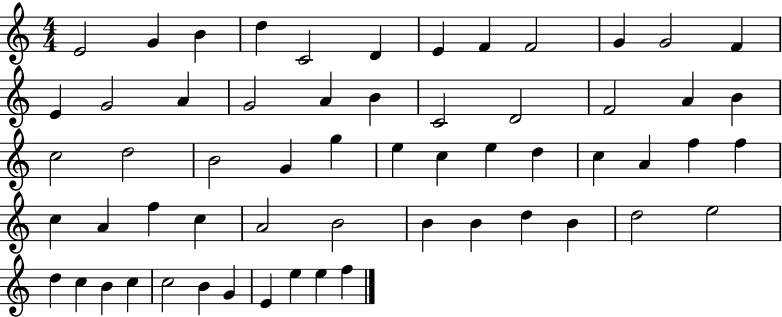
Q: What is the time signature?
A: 4/4